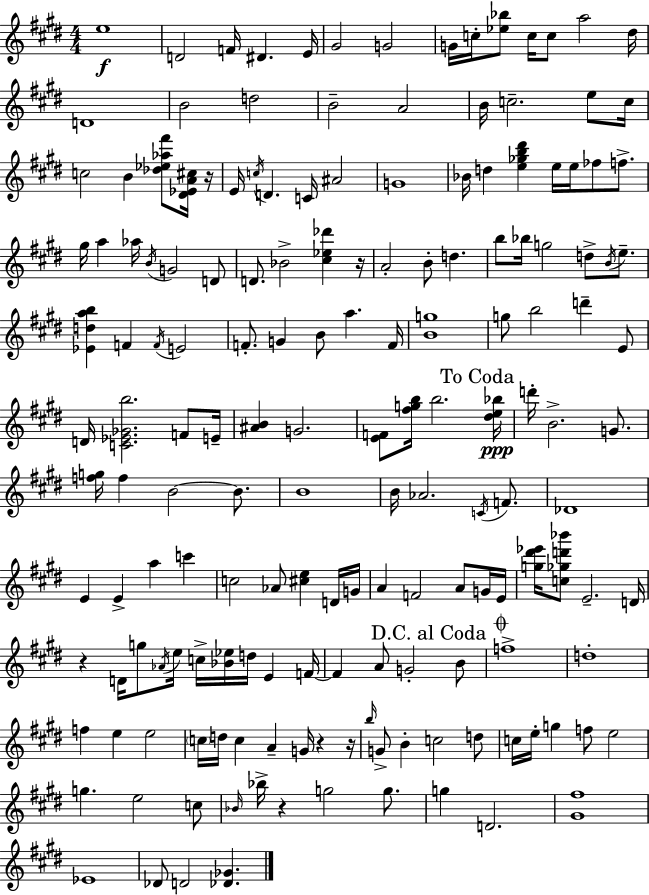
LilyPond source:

{
  \clef treble
  \numericTimeSignature
  \time 4/4
  \key e \major
  e''1\f | d'2 f'16 dis'4. e'16 | gis'2 g'2 | g'16 c''16-. <ees'' bes''>8 c''16 c''8 a''2 dis''16 | \break d'1 | b'2 d''2 | b'2-- a'2 | b'16 c''2.-- e''8 c''16 | \break c''2 b'4 <des'' ees'' aes'' fis'''>8 <dis' ees' a' cis''>16 r16 | e'16 \acciaccatura { c''16 } d'4. c'16 ais'2 | g'1 | bes'16 d''4 <e'' ges'' b'' dis'''>4 e''16 e''16 fes''8 f''8.-> | \break gis''16 a''4 aes''16 \acciaccatura { b'16 } g'2 d'8 | d'8. bes'2-> <cis'' ees'' des'''>4 r16 | a'2-. b'8-. d''4. | b''8 bes''16 g''2 d''8-> \acciaccatura { b'16 } e''8.-- | \break <ees' d'' a'' b''>4 f'4 \acciaccatura { f'16 } e'2 | f'8.-. g'4 b'8 a''4. f'16 | <b' g''>1 | g''8 b''2 d'''4-- e'8 | \break d'16 <c' ees' ges' b''>2. f'8 e'16-- | <ais' b'>4 g'2. | <e' f'>8 <fis'' g'' b''>16 b''2. <dis'' e'' bes''>16\ppp | \once \override Score.RehearsalMark.break-visibility = #begin-of-line-invisible \once \override Score.RehearsalMark.self-alignment-X = #RIGHT \mark "To Coda" d'''16-. b'2.-> g'8. | \break <f'' g''>16 f''4 b'2~ b'8. | b'1 | b'16 aes'2. \acciaccatura { c'16 } f'8. | des'1 | \break e'4 e'4-> a''4 c'''4 | c''2 aes'8 <cis'' e''>4 d'16 g'16 | a'4 f'2 a'8 g'16 e'16 | <g'' dis''' ees'''>16 <c'' ges'' d''' bes'''>8 e'2.-- d'16 | \break r4 d'16 g''8 \acciaccatura { aes'16 } e''16 c''16-> <bes' ees''>16 d''16 e'4 f'16~ | f'4 a'8 g'2-. b'8 | \once \override Score.RehearsalMark.break-visibility = #begin-of-line-invisible \once \override Score.RehearsalMark.self-alignment-X = #RIGHT \mark "D.C. al Coda" <>^\markup { \musicglyph "scripts.coda" } f''1-> | d''1-. | \break f''4 e''4 e''2 | \parenthesize c''16 d''16 c''4 a'4-- g'16 r4 r16 | \grace { b''16 } g'8-> b'4-. c''2 d''8 | c''16 e''16-. g''4 f''8 e''2 | \break g''4. e''2 c''8 | \grace { bes'16 } bes''16-> r4 g''2 g''8. | g''4 d'2. | <gis' fis''>1 | \break ees'1 | des'8 d'2 <des' ges'>4. | \bar "|."
}